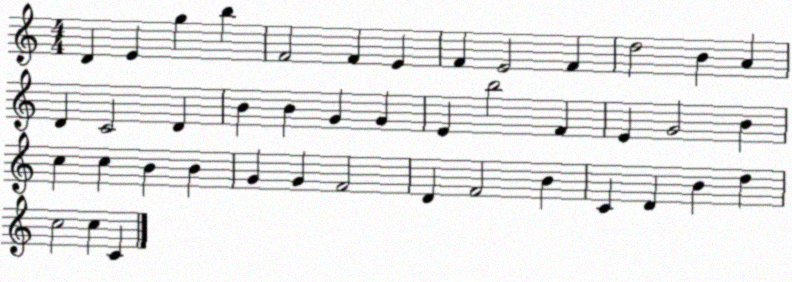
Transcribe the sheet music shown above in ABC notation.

X:1
T:
M:4/4
L:1/8
K:C
D2 E2 g2 b2 | F4 F2 E2 | F2 E4 F2 | d4 B2 A2 |
D2 C4 D2 | B2 B2 G2 G2 | E2 b4 F2 | E2 G4 B2 |
c2 c2 B2 B2 | G2 G2 F4 | D2 F4 B2 | C2 D2 B2 d2 |
c4 c2 C2 |]